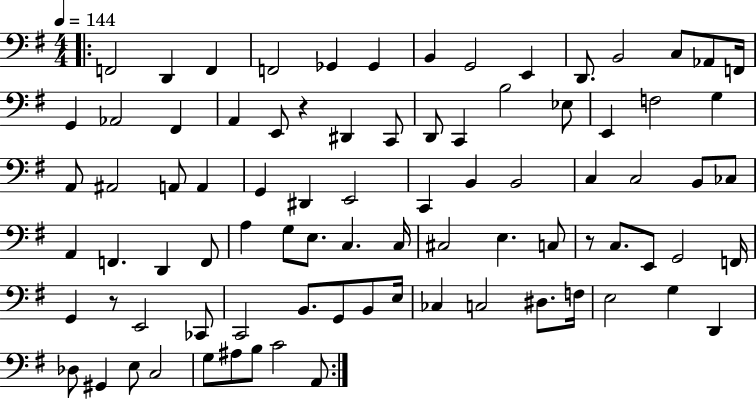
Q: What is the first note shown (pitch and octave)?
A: F2